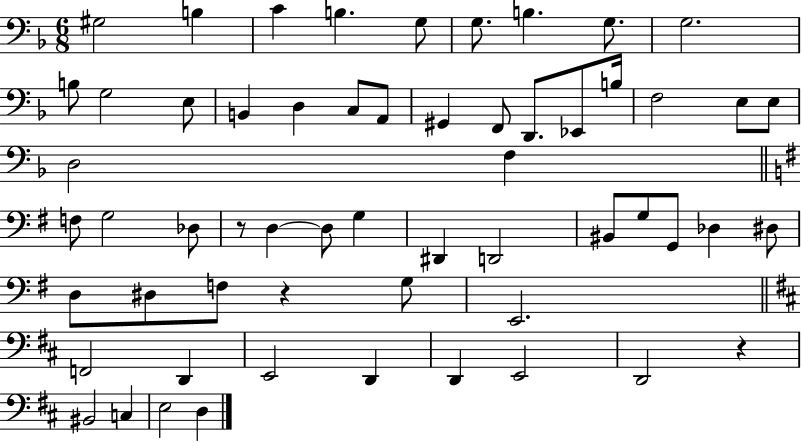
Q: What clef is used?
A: bass